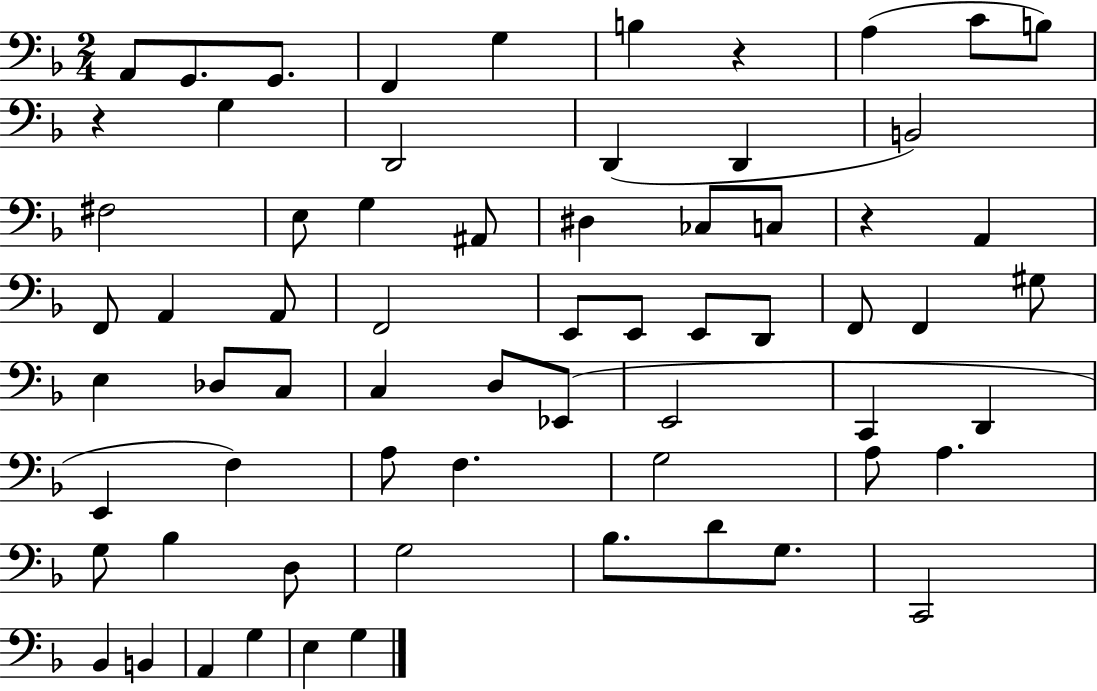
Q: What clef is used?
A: bass